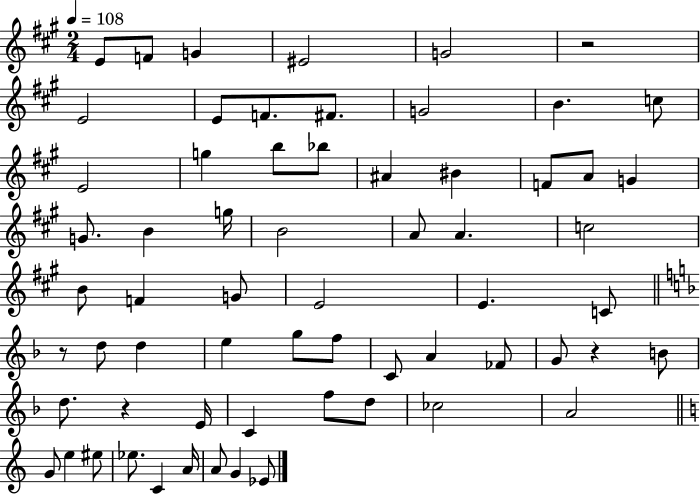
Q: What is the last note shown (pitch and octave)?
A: Eb4